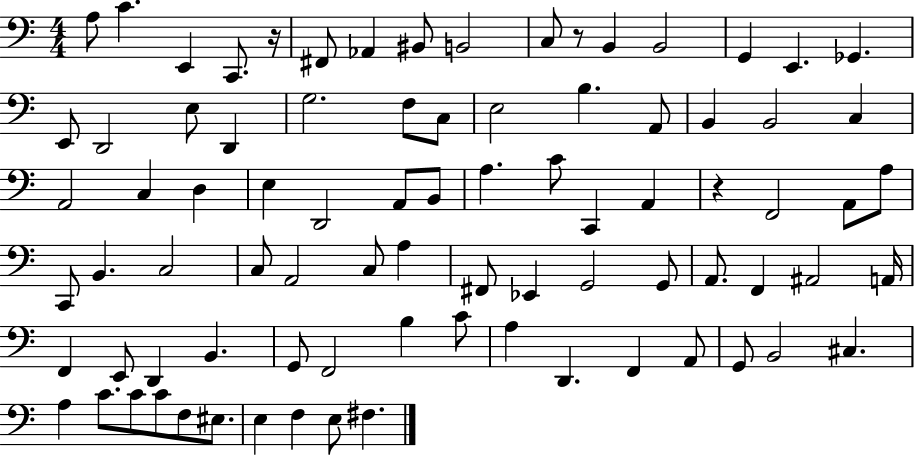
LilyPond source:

{
  \clef bass
  \numericTimeSignature
  \time 4/4
  \key c \major
  a8 c'4. e,4 c,8. r16 | fis,8 aes,4 bis,8 b,2 | c8 r8 b,4 b,2 | g,4 e,4. ges,4. | \break e,8 d,2 e8 d,4 | g2. f8 c8 | e2 b4. a,8 | b,4 b,2 c4 | \break a,2 c4 d4 | e4 d,2 a,8 b,8 | a4. c'8 c,4 a,4 | r4 f,2 a,8 a8 | \break c,8 b,4. c2 | c8 a,2 c8 a4 | fis,8 ees,4 g,2 g,8 | a,8. f,4 ais,2 a,16 | \break f,4 e,8 d,4 b,4. | g,8 f,2 b4 c'8 | a4 d,4. f,4 a,8 | g,8 b,2 cis4. | \break a4 c'8. c'8 c'8 f8 eis8. | e4 f4 e8 fis4. | \bar "|."
}